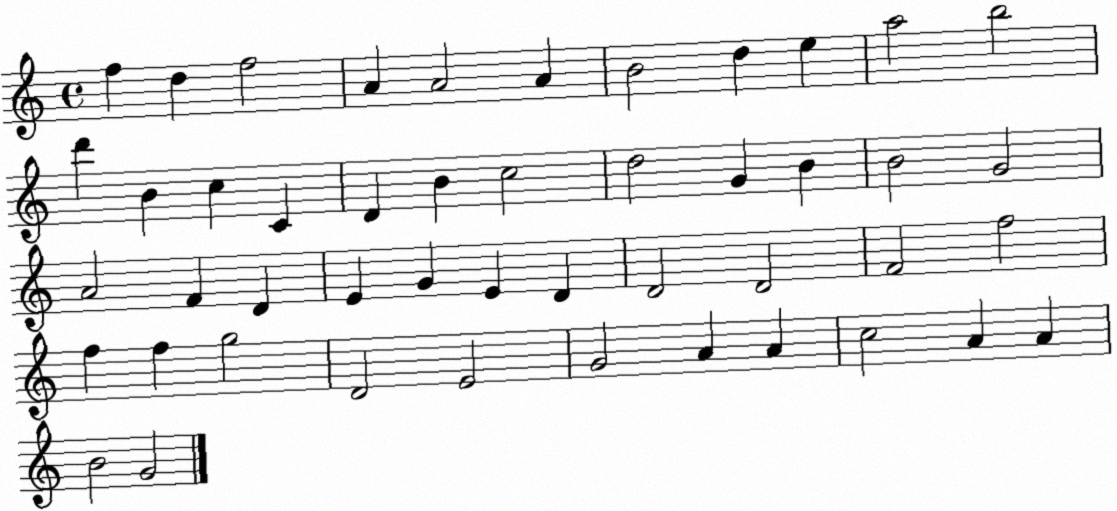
X:1
T:
M:C
L:1/8
K:C
f2 d2 f4 | A2 A4 A2 | B4 d2 e2 | a4 b4 |
d'2 B2 c2 C2 | D2 B2 c4 | d4 G2 B2 | B4 G4 |
A4 F2 D2 | E2 G2 E2 D2 | D4 D4 | F4 f4 |
f2 f2 g4 | D4 E4 | G4 A2 A2 | c4 A2 A2 |
B4 G4 |]